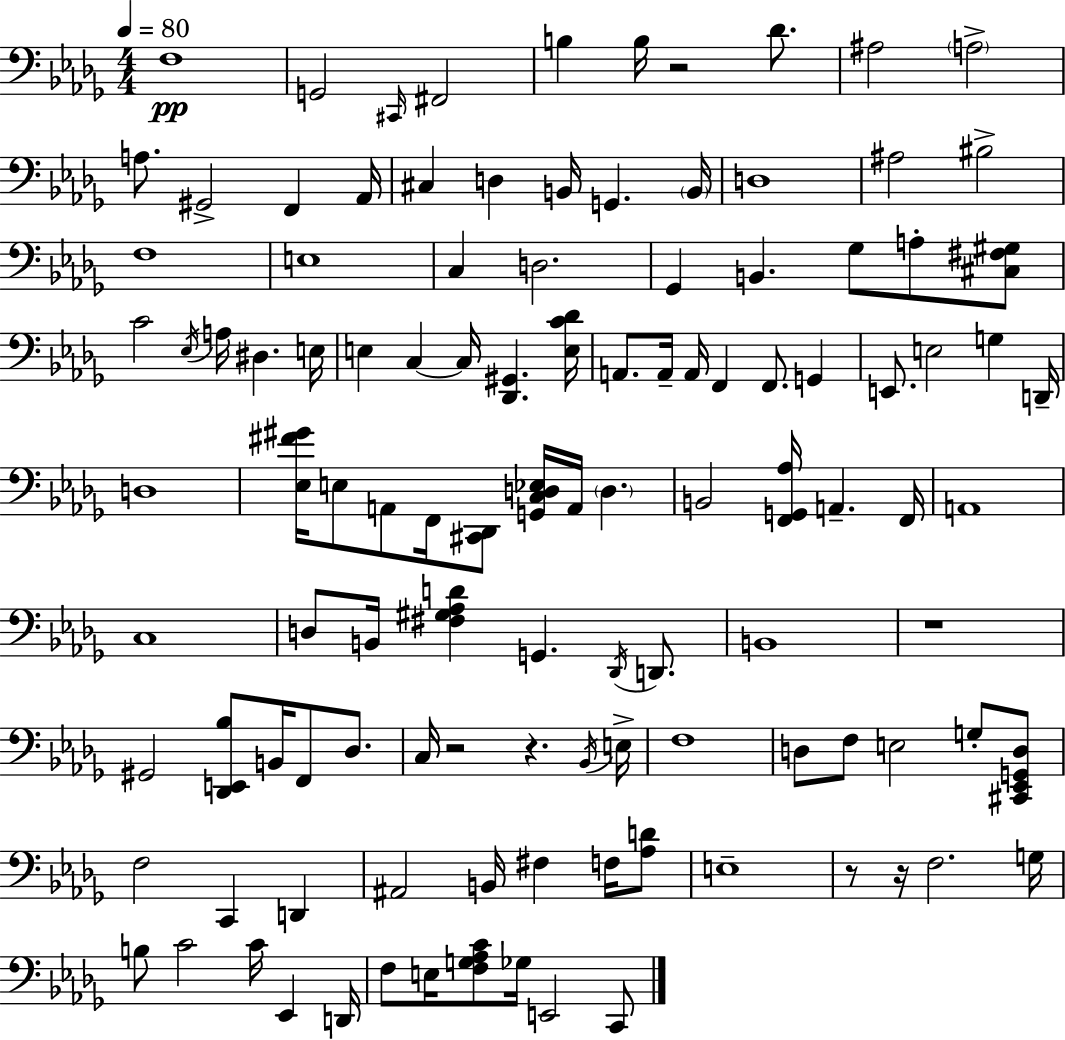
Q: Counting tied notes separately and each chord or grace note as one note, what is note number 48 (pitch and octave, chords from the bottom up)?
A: E3